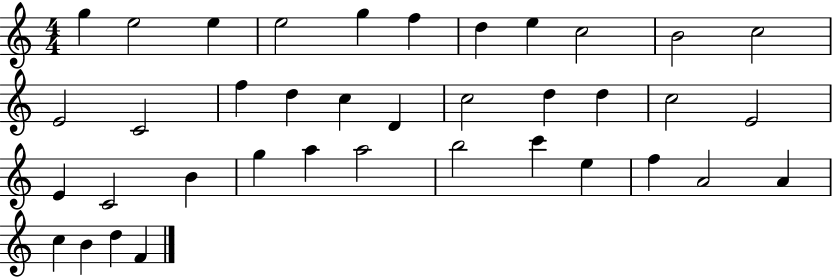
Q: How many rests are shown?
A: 0